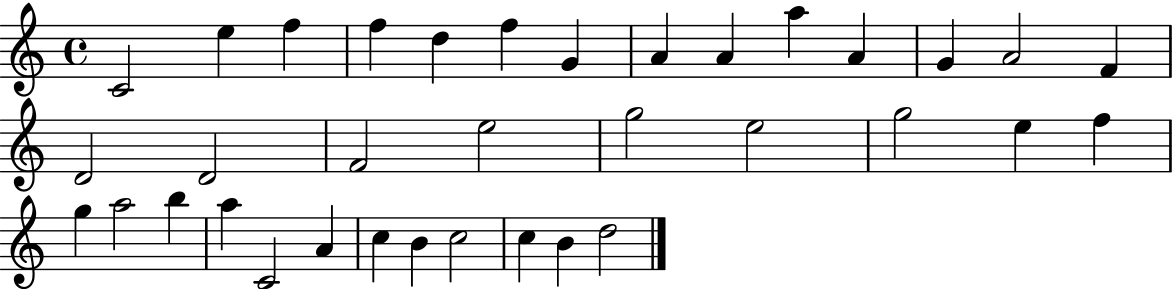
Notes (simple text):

C4/h E5/q F5/q F5/q D5/q F5/q G4/q A4/q A4/q A5/q A4/q G4/q A4/h F4/q D4/h D4/h F4/h E5/h G5/h E5/h G5/h E5/q F5/q G5/q A5/h B5/q A5/q C4/h A4/q C5/q B4/q C5/h C5/q B4/q D5/h